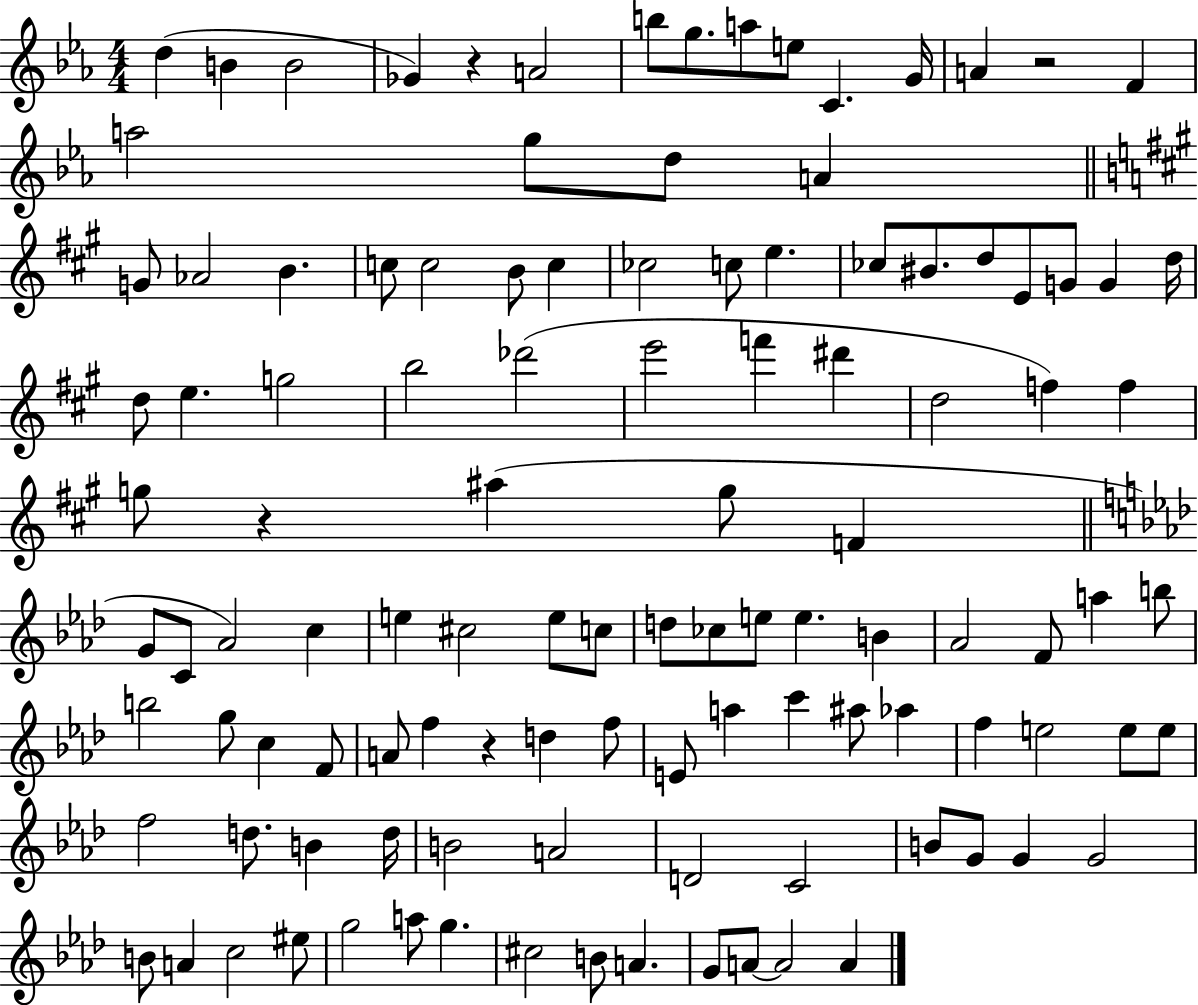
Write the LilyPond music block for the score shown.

{
  \clef treble
  \numericTimeSignature
  \time 4/4
  \key ees \major
  d''4( b'4 b'2 | ges'4) r4 a'2 | b''8 g''8. a''8 e''8 c'4. g'16 | a'4 r2 f'4 | \break a''2 g''8 d''8 a'4 | \bar "||" \break \key a \major g'8 aes'2 b'4. | c''8 c''2 b'8 c''4 | ces''2 c''8 e''4. | ces''8 bis'8. d''8 e'8 g'8 g'4 d''16 | \break d''8 e''4. g''2 | b''2 des'''2( | e'''2 f'''4 dis'''4 | d''2 f''4) f''4 | \break g''8 r4 ais''4( g''8 f'4 | \bar "||" \break \key aes \major g'8 c'8 aes'2) c''4 | e''4 cis''2 e''8 c''8 | d''8 ces''8 e''8 e''4. b'4 | aes'2 f'8 a''4 b''8 | \break b''2 g''8 c''4 f'8 | a'8 f''4 r4 d''4 f''8 | e'8 a''4 c'''4 ais''8 aes''4 | f''4 e''2 e''8 e''8 | \break f''2 d''8. b'4 d''16 | b'2 a'2 | d'2 c'2 | b'8 g'8 g'4 g'2 | \break b'8 a'4 c''2 eis''8 | g''2 a''8 g''4. | cis''2 b'8 a'4. | g'8 a'8~ a'2 a'4 | \break \bar "|."
}